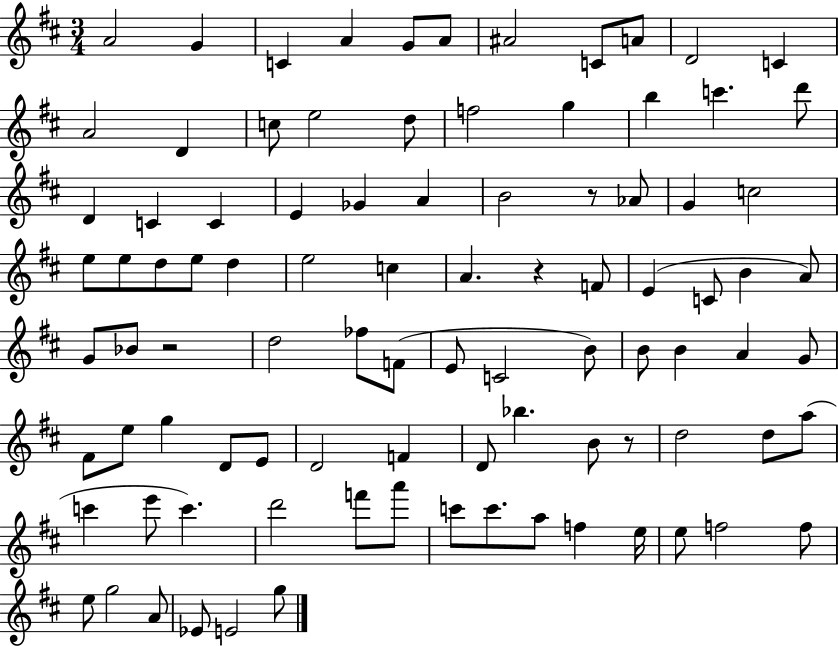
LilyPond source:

{
  \clef treble
  \numericTimeSignature
  \time 3/4
  \key d \major
  a'2 g'4 | c'4 a'4 g'8 a'8 | ais'2 c'8 a'8 | d'2 c'4 | \break a'2 d'4 | c''8 e''2 d''8 | f''2 g''4 | b''4 c'''4. d'''8 | \break d'4 c'4 c'4 | e'4 ges'4 a'4 | b'2 r8 aes'8 | g'4 c''2 | \break e''8 e''8 d''8 e''8 d''4 | e''2 c''4 | a'4. r4 f'8 | e'4( c'8 b'4 a'8) | \break g'8 bes'8 r2 | d''2 fes''8 f'8( | e'8 c'2 b'8) | b'8 b'4 a'4 g'8 | \break fis'8 e''8 g''4 d'8 e'8 | d'2 f'4 | d'8 bes''4. b'8 r8 | d''2 d''8 a''8( | \break c'''4 e'''8 c'''4.) | d'''2 f'''8 a'''8 | c'''8 c'''8. a''8 f''4 e''16 | e''8 f''2 f''8 | \break e''8 g''2 a'8 | ees'8 e'2 g''8 | \bar "|."
}